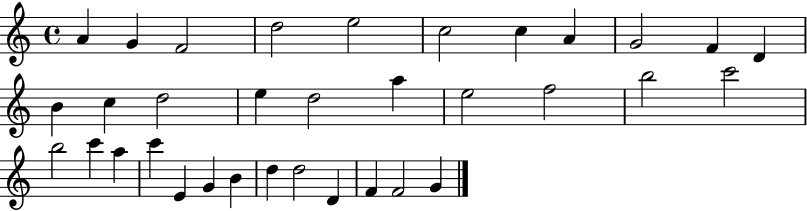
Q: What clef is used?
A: treble